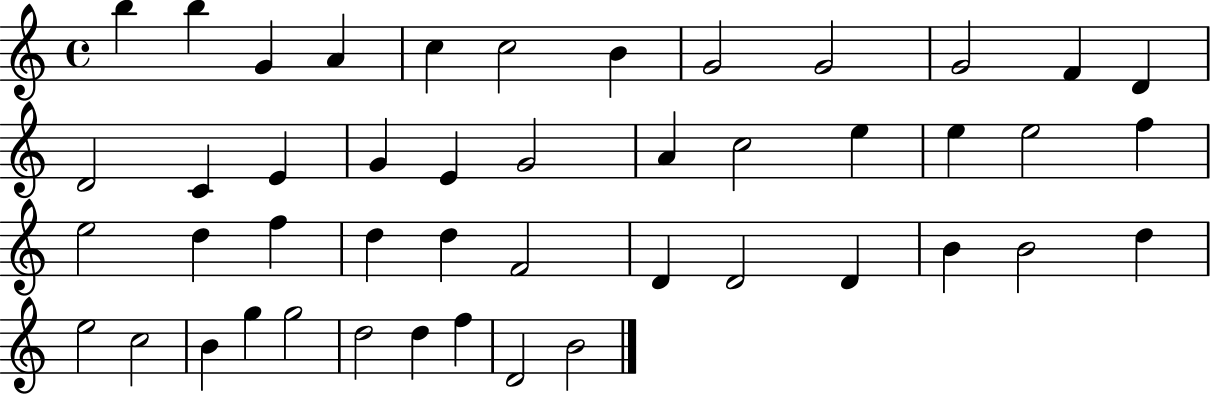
X:1
T:
M:C
L:1/8
K:C
b2 b2 G2 A2 | c2 c4 B2 | G4 G4 | G4 F2 D2 |
D4 C2 E2 | G2 E2 G4 | A2 c4 e2 | e2 e4 f2 |
e4 d2 f2 | d2 d2 F4 | D2 D4 D2 | B2 B4 d2 |
e4 c4 | B2 g2 g4 | d4 d2 f2 | D4 B4 |]